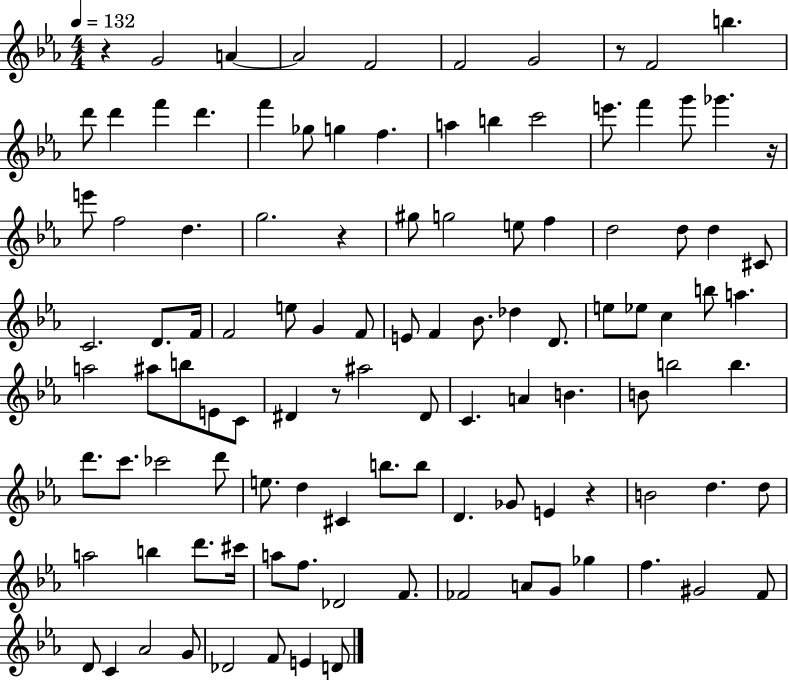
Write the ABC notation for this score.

X:1
T:
M:4/4
L:1/8
Q:1/4=132
K:Eb
z2 G4 =A2- | =A4 F4 | F4 G4 | z F4 =b3 |
d' d'2 f'2 d'3 | f'2 _g =g2 f3 | =a2 =b2 c'4 | =e'3/2 f'2 g' _g'3 z/2 |
=e' f4 d3 | g6 z2 | ^g =g4 =e f2 | d4 d d2 ^C |
C6 D3/2 F/2 | F4 =e G2 F | =E F2 B3/2 _d2 =D3/2 | =e _e c2 =b =a3 |
=a4 ^a =b =E C | ^D2 z ^a4 ^D | C3 =A2 =B3 | =B =b4 =b3 |
d'3/2 c'3/2 _c'4 d' | =e3/2 d2 ^C2 =b3/2 =b | D3 _G =E2 z2 | =B4 d3 d |
=a4 =b2 d'3/2 ^c'/2 | =a f3/2 _D4 F3/2 | _F4 =A G _g2 | f3 ^G4 F |
D C2 A4 G | _D4 F =E2 =D |]